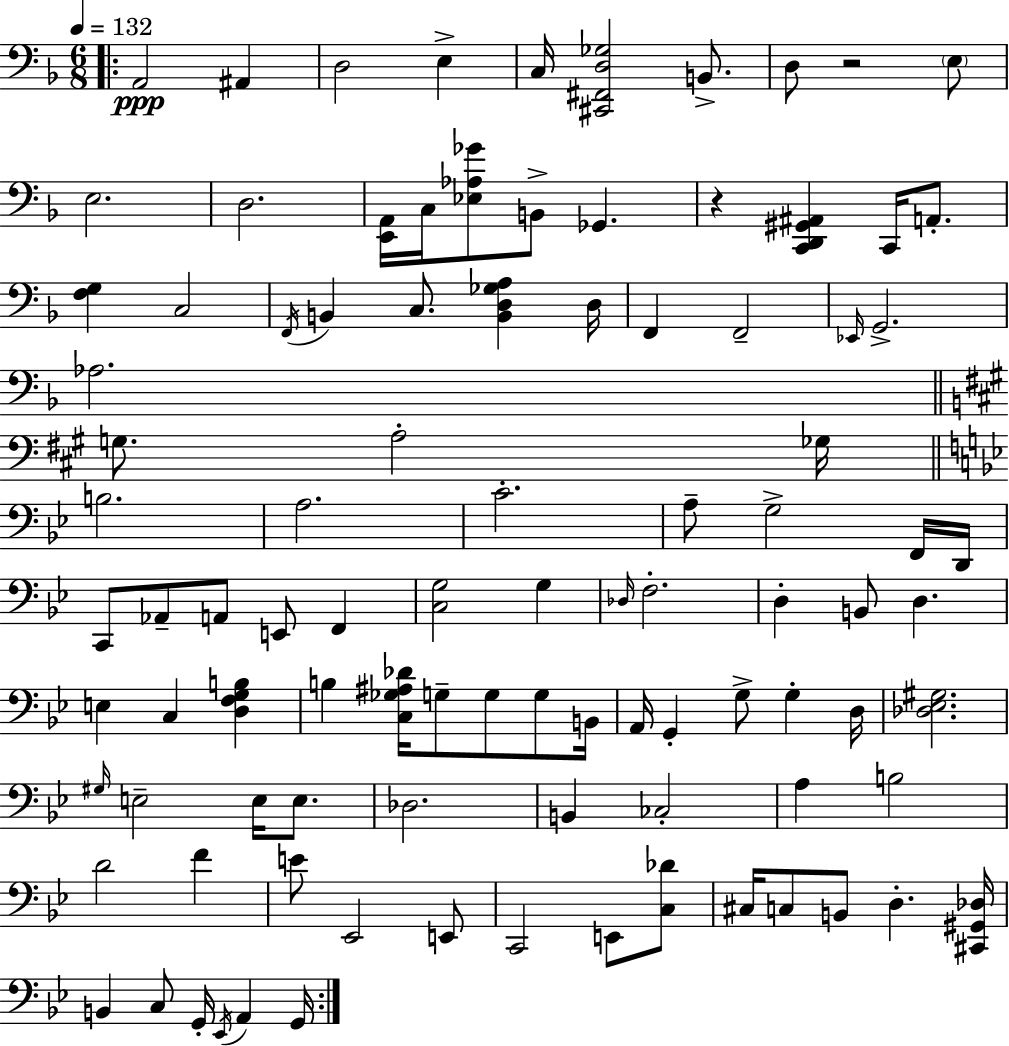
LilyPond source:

{
  \clef bass
  \numericTimeSignature
  \time 6/8
  \key f \major
  \tempo 4 = 132
  \repeat volta 2 { \bar ".|:" a,2\ppp ais,4 | d2 e4-> | c16 <cis, fis, d ges>2 b,8.-> | d8 r2 \parenthesize e8 | \break e2. | d2. | <e, a,>16 c16 <ees aes ges'>8 b,8-> ges,4. | r4 <c, d, gis, ais,>4 c,16 a,8.-. | \break <f g>4 c2 | \acciaccatura { f,16 } b,4 c8. <b, d ges a>4 d16 | f,4 f,2-- | \grace { ees,16 } g,2.-> | \break aes2. | \bar "||" \break \key a \major g8. a2-. ges16 | \bar "||" \break \key g \minor b2. | a2. | c'2.-. | a8-- g2-> f,16 d,16 | \break c,8 aes,8-- a,8 e,8 f,4 | <c g>2 g4 | \grace { des16 } f2.-. | d4-. b,8 d4. | \break e4 c4 <d f g b>4 | b4 <c ges ais des'>16 g8-- g8 g8 b,16 | a,16 g,4-. g8-> g4-. d16 | <des ees gis>2. | \break \grace { gis16 } e2-- e16 e8. | des2. | b,4 ces2-. | a4 b2 | \break d'2 f'4 | e'8 ees,2 e,8 | c,2 e,8 <c des'>8 | cis16 c8 b,8 d4.-. <cis, gis, des>16 | \break b,4 c8 g,16-. \acciaccatura { ees,16 } a,4 g,16 | }
}